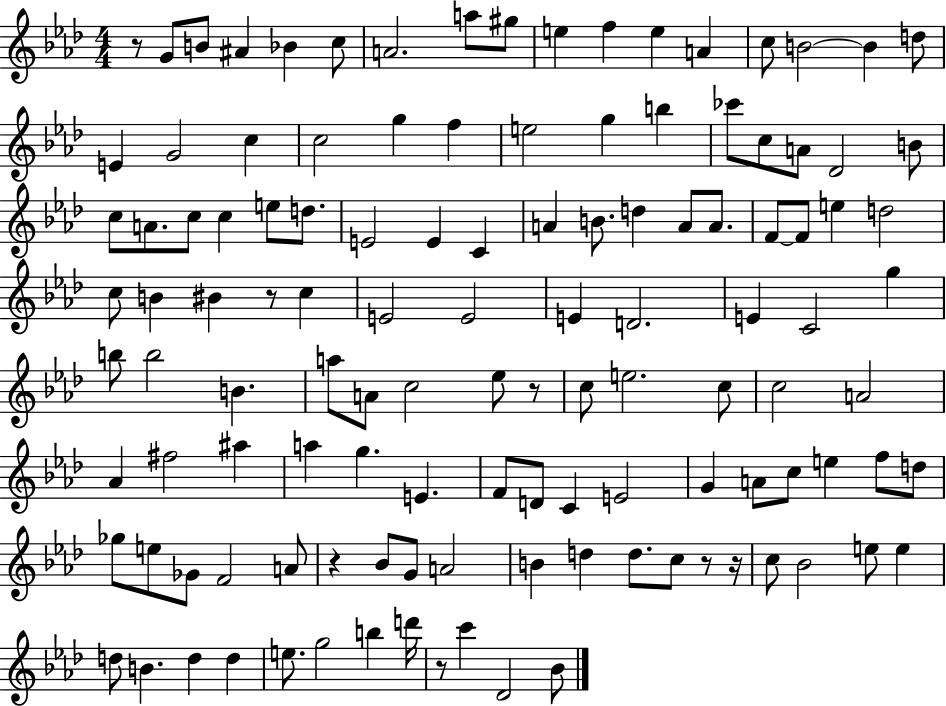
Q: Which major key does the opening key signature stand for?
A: Ab major